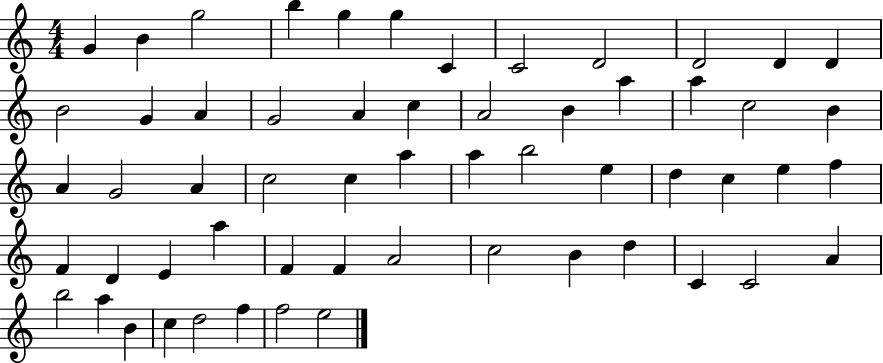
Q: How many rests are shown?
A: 0